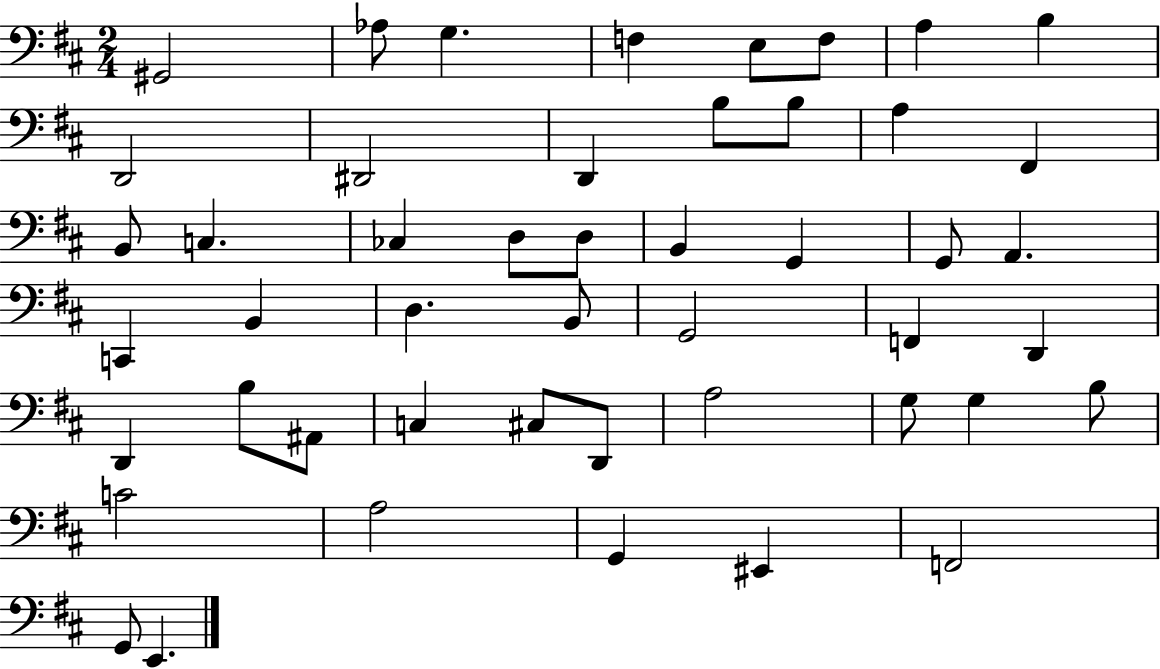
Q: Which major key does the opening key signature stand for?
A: D major